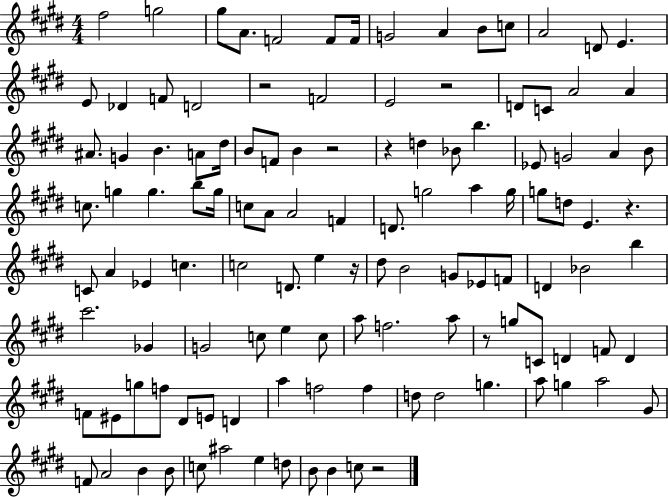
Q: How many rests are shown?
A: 8